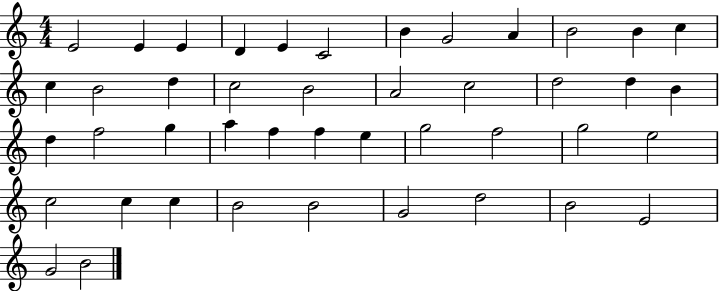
{
  \clef treble
  \numericTimeSignature
  \time 4/4
  \key c \major
  e'2 e'4 e'4 | d'4 e'4 c'2 | b'4 g'2 a'4 | b'2 b'4 c''4 | \break c''4 b'2 d''4 | c''2 b'2 | a'2 c''2 | d''2 d''4 b'4 | \break d''4 f''2 g''4 | a''4 f''4 f''4 e''4 | g''2 f''2 | g''2 e''2 | \break c''2 c''4 c''4 | b'2 b'2 | g'2 d''2 | b'2 e'2 | \break g'2 b'2 | \bar "|."
}